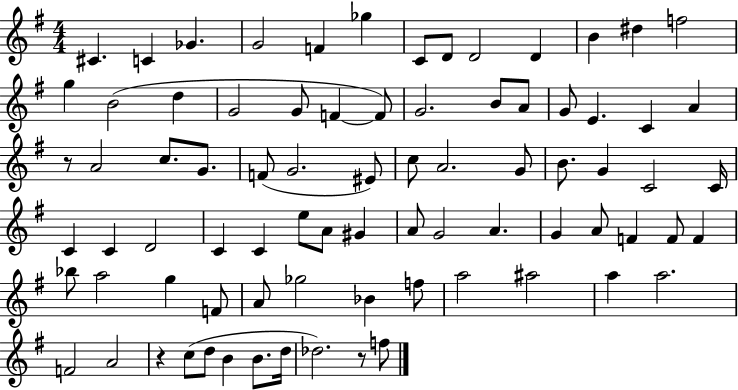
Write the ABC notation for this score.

X:1
T:
M:4/4
L:1/8
K:G
^C3 =C2 _G3 | G4 =F2 _g2 | C D D4 D2 | B2 ^d2 =f4 |
g2 (B4 d2 | G4 G =F2- =F) | G6 B A | G E3 C2 A2 |
z A4 c3/2 G3/2 | (=F G6 ^E) | c A6 G | B3/2 G2 C4 C/2 |
C2 C2 D4 | C2 C2 e A ^G2 | A G4 A3 | G2 A =F2 =F =F2 |
_b a4 g2 =F | A _g4 _B2 =f | a4 ^a4 | a2 a6 |
=F4 A4 | z2 (c d B2 B3/2 d/2 | _d6) z =f |]